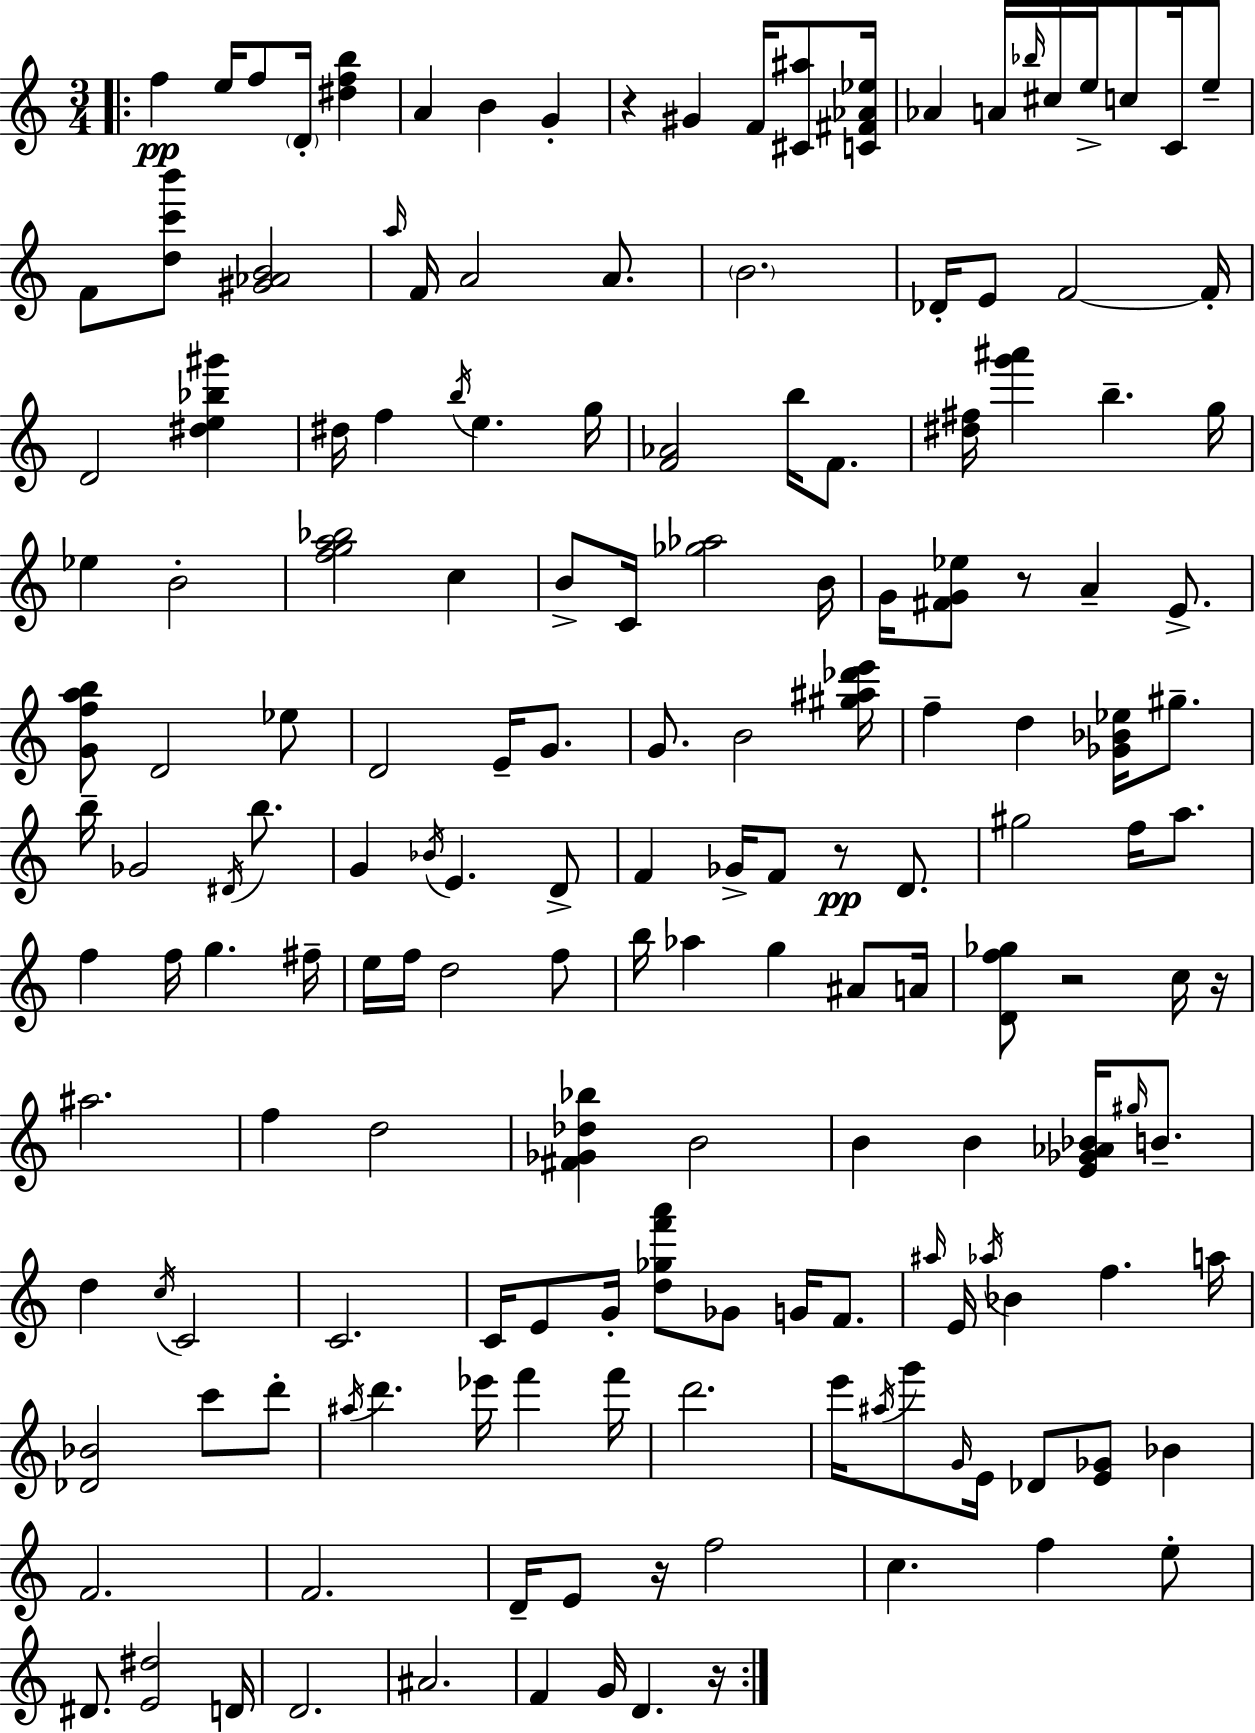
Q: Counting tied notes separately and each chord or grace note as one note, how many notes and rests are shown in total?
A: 168